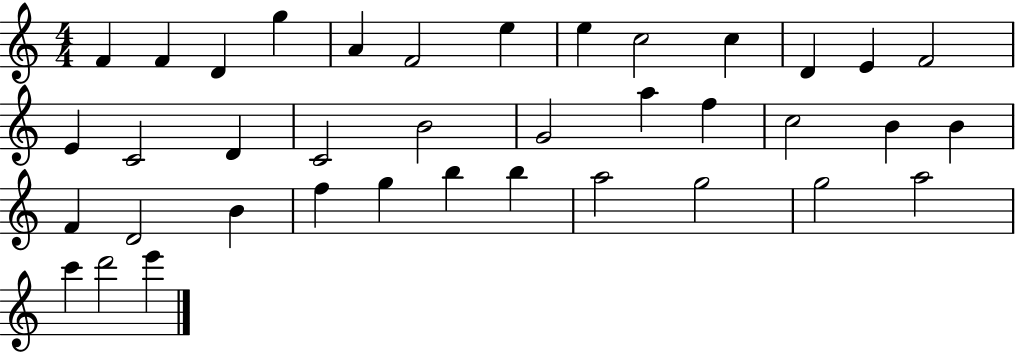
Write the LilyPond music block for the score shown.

{
  \clef treble
  \numericTimeSignature
  \time 4/4
  \key c \major
  f'4 f'4 d'4 g''4 | a'4 f'2 e''4 | e''4 c''2 c''4 | d'4 e'4 f'2 | \break e'4 c'2 d'4 | c'2 b'2 | g'2 a''4 f''4 | c''2 b'4 b'4 | \break f'4 d'2 b'4 | f''4 g''4 b''4 b''4 | a''2 g''2 | g''2 a''2 | \break c'''4 d'''2 e'''4 | \bar "|."
}